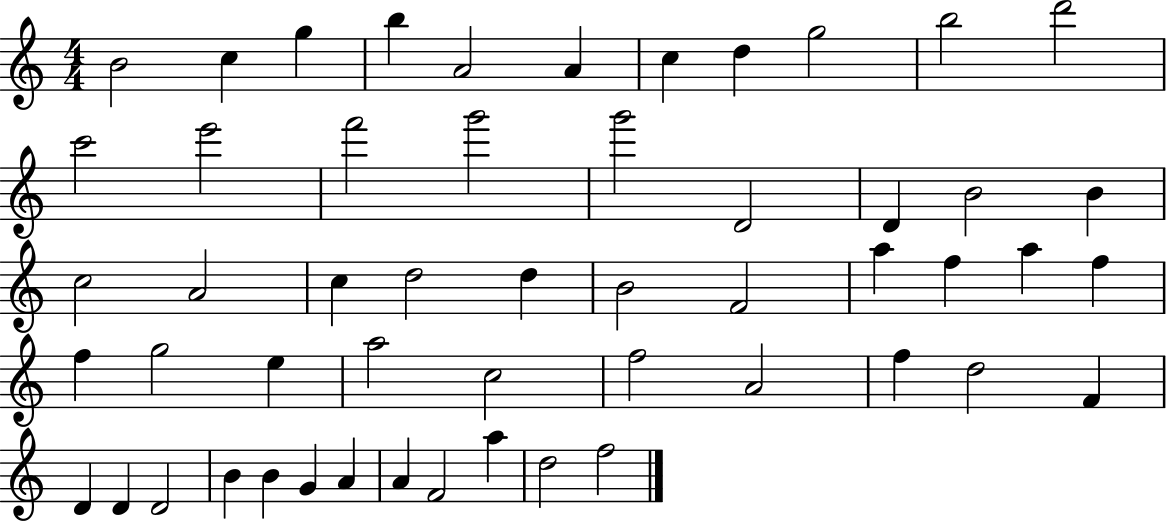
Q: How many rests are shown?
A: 0